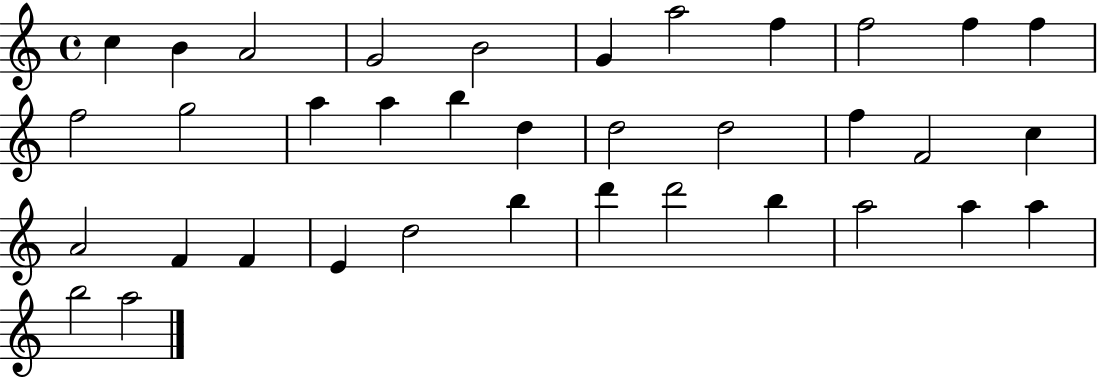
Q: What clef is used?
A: treble